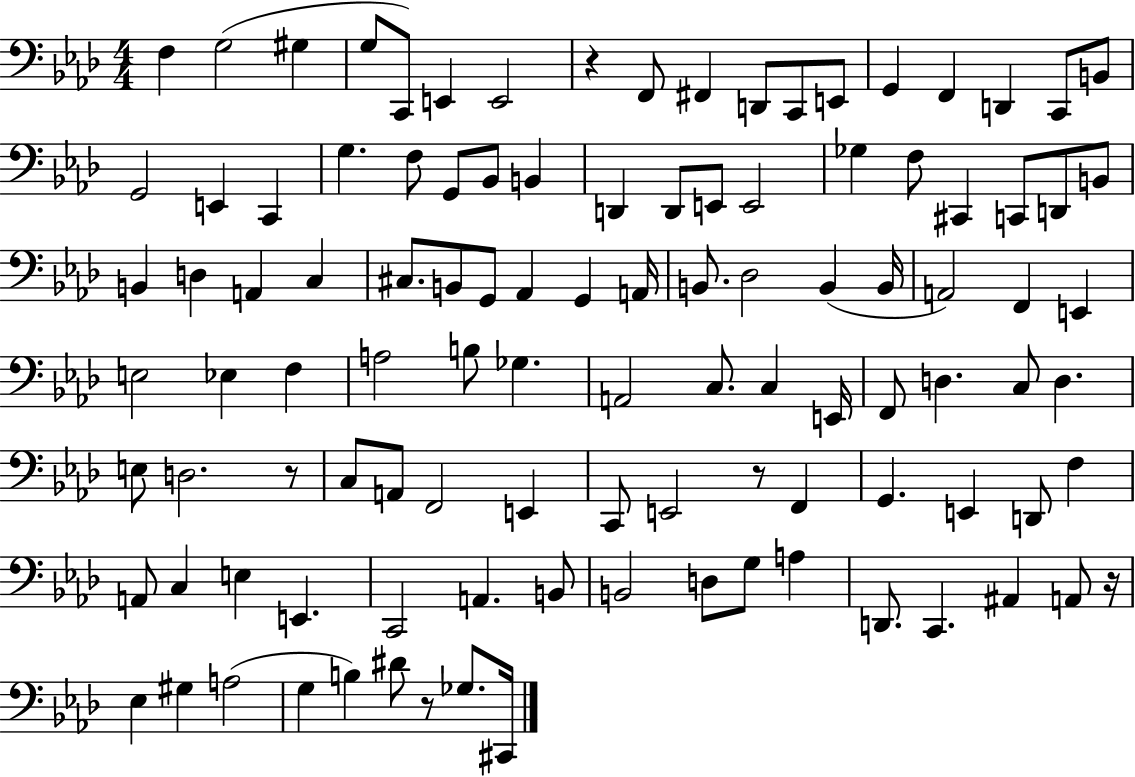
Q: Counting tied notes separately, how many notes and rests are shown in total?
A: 107